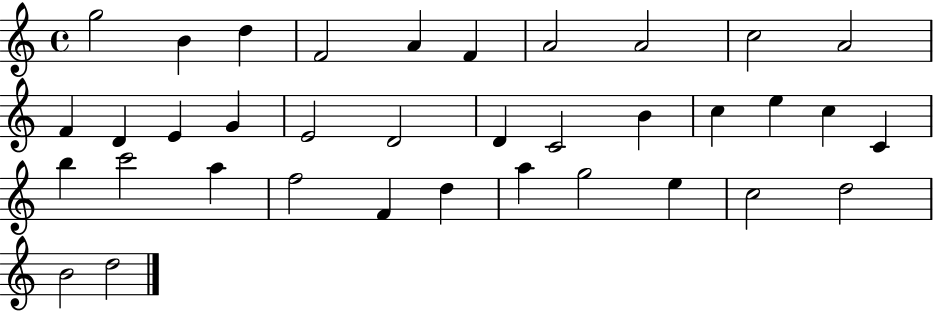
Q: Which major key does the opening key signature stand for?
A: C major